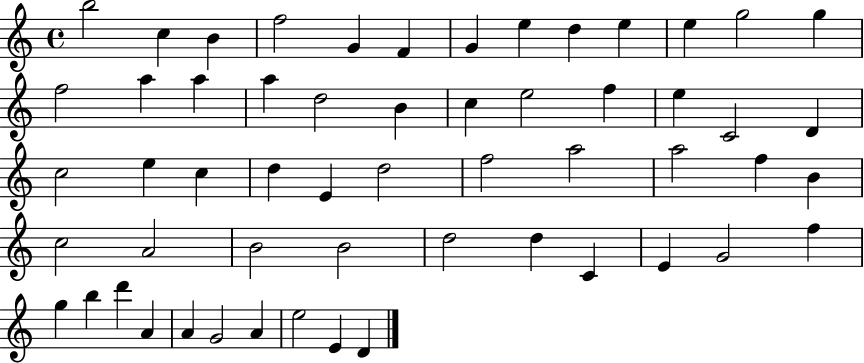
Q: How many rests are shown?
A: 0